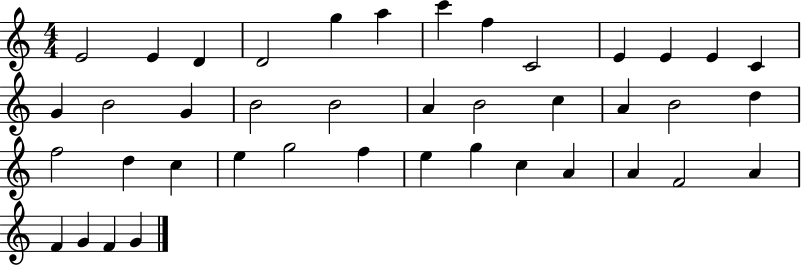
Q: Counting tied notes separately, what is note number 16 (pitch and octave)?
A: G4